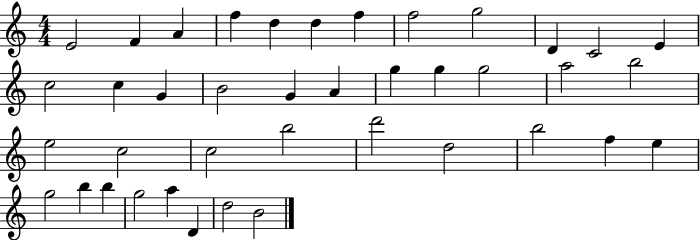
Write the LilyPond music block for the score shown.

{
  \clef treble
  \numericTimeSignature
  \time 4/4
  \key c \major
  e'2 f'4 a'4 | f''4 d''4 d''4 f''4 | f''2 g''2 | d'4 c'2 e'4 | \break c''2 c''4 g'4 | b'2 g'4 a'4 | g''4 g''4 g''2 | a''2 b''2 | \break e''2 c''2 | c''2 b''2 | d'''2 d''2 | b''2 f''4 e''4 | \break g''2 b''4 b''4 | g''2 a''4 d'4 | d''2 b'2 | \bar "|."
}